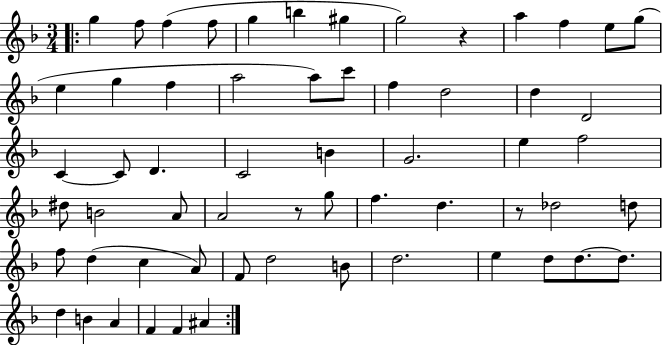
{
  \clef treble
  \numericTimeSignature
  \time 3/4
  \key f \major
  \repeat volta 2 { \bar ".|:" g''4 f''8 f''4( f''8 | g''4 b''4 gis''4 | g''2) r4 | a''4 f''4 e''8 g''8( | \break e''4 g''4 f''4 | a''2 a''8) c'''8 | f''4 d''2 | d''4 d'2 | \break c'4~ c'8 d'4. | c'2 b'4 | g'2. | e''4 f''2 | \break dis''8 b'2 a'8 | a'2 r8 g''8 | f''4. d''4. | r8 des''2 d''8 | \break f''8 d''4( c''4 a'8) | f'8 d''2 b'8 | d''2. | e''4 d''8 d''8.~ d''8. | \break d''4 b'4 a'4 | f'4 f'4 ais'4 | }
}